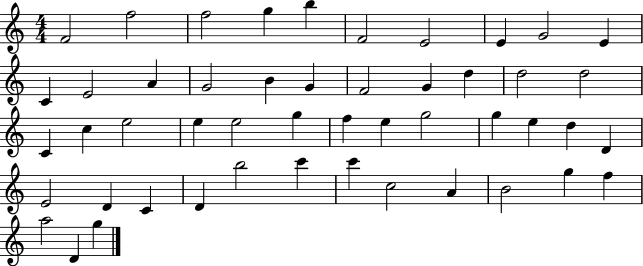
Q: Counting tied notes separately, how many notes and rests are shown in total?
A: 49